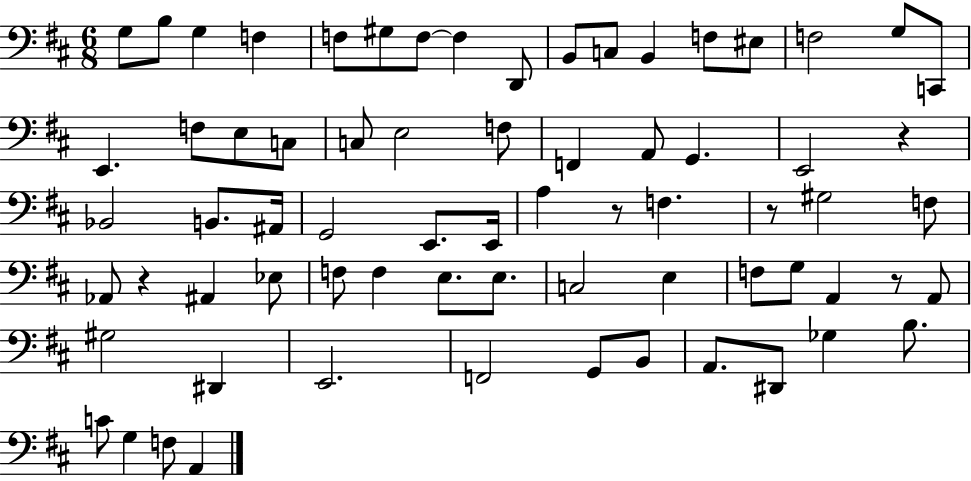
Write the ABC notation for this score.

X:1
T:
M:6/8
L:1/8
K:D clef=bass
G, B, G,2 =F,2 | =F, ^G, =F,- =F,2 D,, | B,, =C, B,,2 =F, ^E, | =F,4 G, =C,, |
E,,3 =F, E, =C, | =C, E,4 =F, | =F,,2 A,, G,,3 | E,,4 z2 |
_B,,4 =B,,3/2 ^A,,/2 | G,,4 E,,3/2 E,,/2 | A,2 z =F,3 | z ^G,4 =F, |
_A,, z2 ^A,,2 _E, | =F, =F,2 E,3/2 E,3/2 | =C,4 E,2 | =F, G, A,,2 z A,, |
^G,4 ^D,,2 | E,,6 | =F,,4 G,, B,, | A,,3/2 ^D,, _G,2 B,3/2 |
=C G,2 =F, A,,2 |]